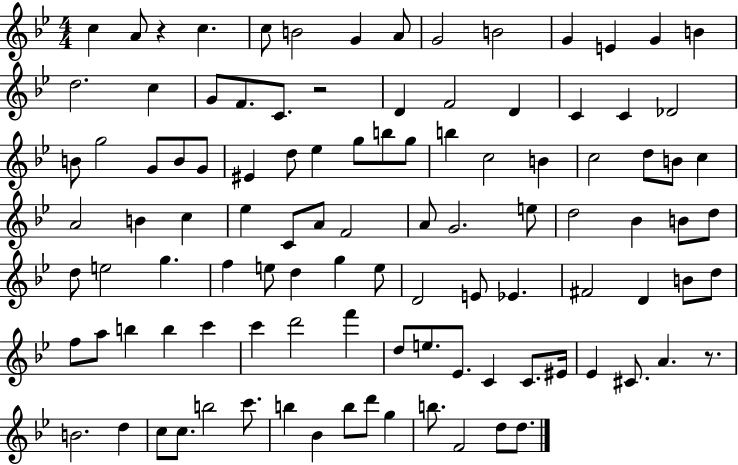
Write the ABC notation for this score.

X:1
T:
M:4/4
L:1/8
K:Bb
c2 A z2 c3 | c =B4 G2 A | G4 =B4 | G2 =E2 G2 =B2 |
d6 c2 | G F3/2 C3/2 z4 | D2 F4 D2 | C2 C2 _D4 |
=B g4 G =B G | ^E2 d _e2 g =b g | =b2 c4 =B2 | c4 d =B c2 |
A4 =B2 c2 | e2 C A F4 | A G6 =e | d4 B2 =B d |
d =e4 g3 | f2 =e d2 g2 =e | D4 =E _E3 | ^F4 D2 =B d |
f a =b2 =b2 c'2 | c'2 d'4 f'2 | d =e3/2 _E3/2 C2 C3/2 ^E/2 | E2 ^C3/2 A3 z3/2 |
=B6 d2 | c c3/2 =b4 c'3/2 | =b2 _B2 =b d' g2 | =b3/2 F4 d d3/2 |]